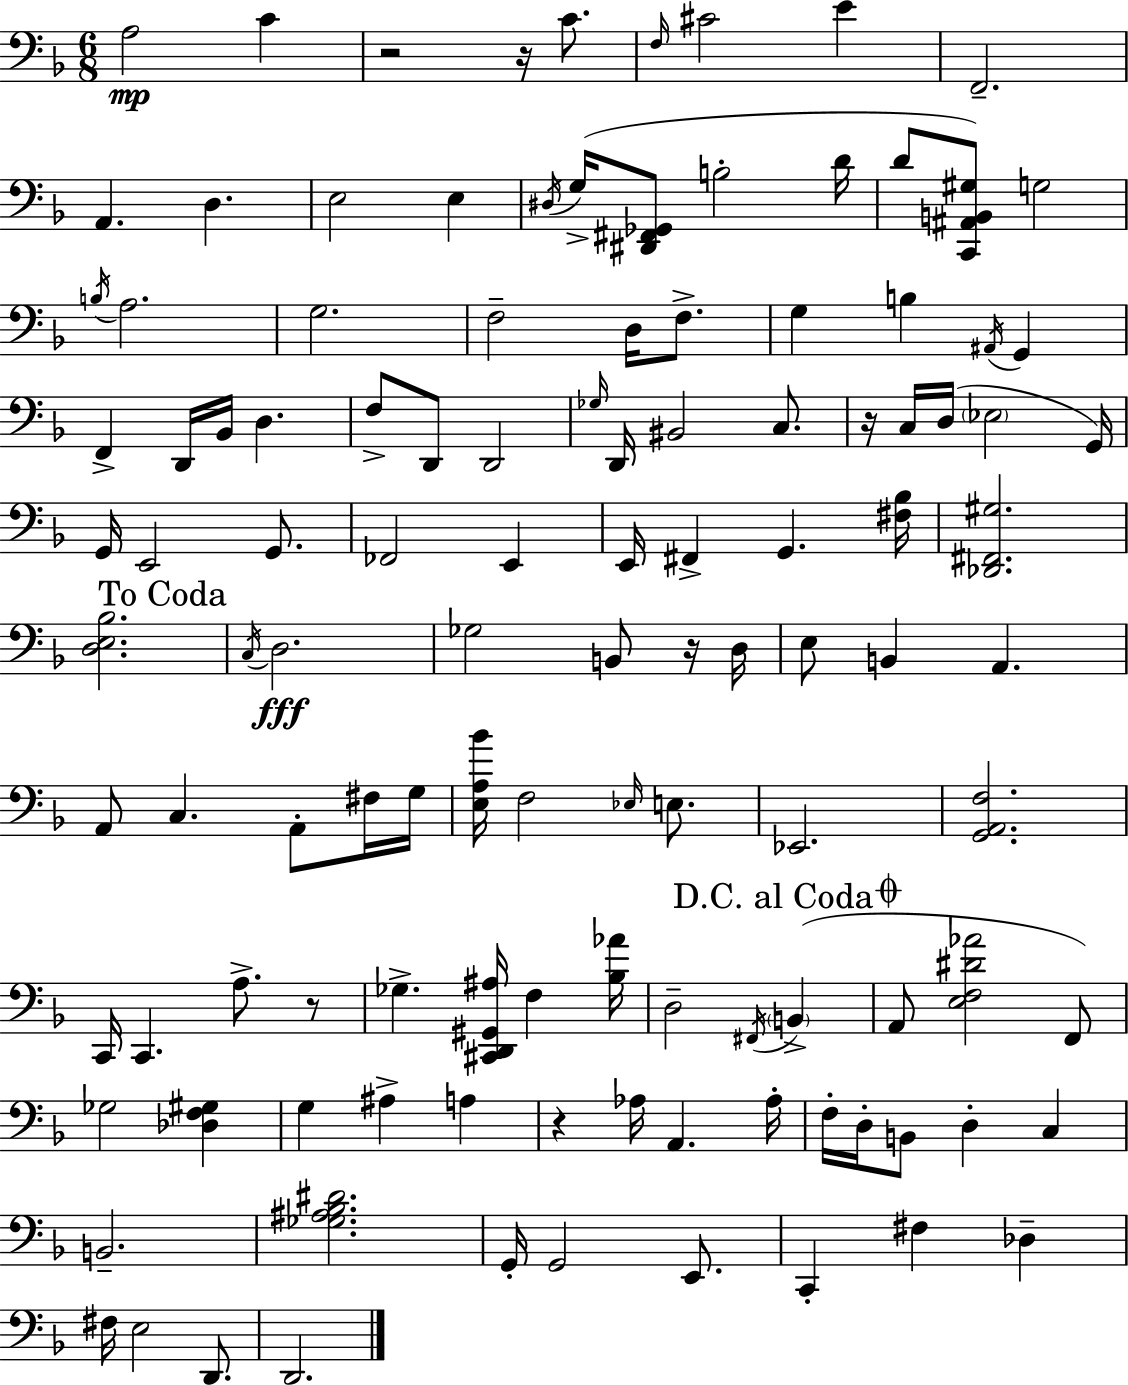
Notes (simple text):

A3/h C4/q R/h R/s C4/e. {F3/s} C#4/h E4/q F2/h. A2/q. D3/q. E3/h E3/q {D#3/s} G3/s [D#2,F#2,Gb2]/e B3/h D4/s D4/e [C2,A#2,B2,G#3]/e G3/h {B3/s} A3/h. G3/h. F3/h D3/s F3/e. G3/q B3/q {A#2/s} G2/q F2/q D2/s Bb2/s D3/q. F3/e D2/e D2/h {Gb3/s} D2/s B#2/h C3/e. R/s C3/s D3/s Eb3/h G2/s G2/s E2/h G2/e. Fb2/h E2/q E2/s F#2/q G2/q. [F#3,Bb3]/s [Db2,F#2,G#3]/h. [D3,E3,Bb3]/h. {C3/s} D3/h. Gb3/h B2/e R/s D3/s E3/e B2/q A2/q. A2/e C3/q. A2/e F#3/s G3/s [E3,A3,Bb4]/s F3/h {Eb3/s} E3/e. Eb2/h. [G2,A2,F3]/h. C2/s C2/q. A3/e. R/e Gb3/q. [C#2,D2,G#2,A#3]/s F3/q [Bb3,Ab4]/s D3/h {F#2/s} B2/q A2/e [E3,F3,D#4,Ab4]/h F2/e Gb3/h [Db3,F3,G#3]/q G3/q A#3/q A3/q R/q Ab3/s A2/q. Ab3/s F3/s D3/s B2/e D3/q C3/q B2/h. [Gb3,A#3,Bb3,D#4]/h. G2/s G2/h E2/e. C2/q F#3/q Db3/q F#3/s E3/h D2/e. D2/h.